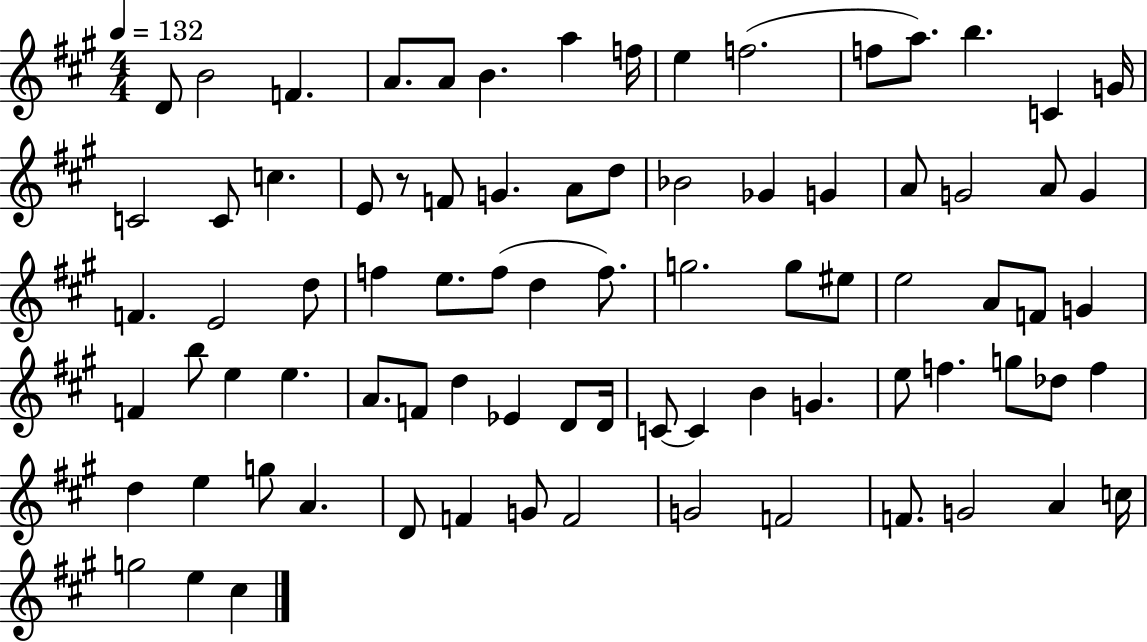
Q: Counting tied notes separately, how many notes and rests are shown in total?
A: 82